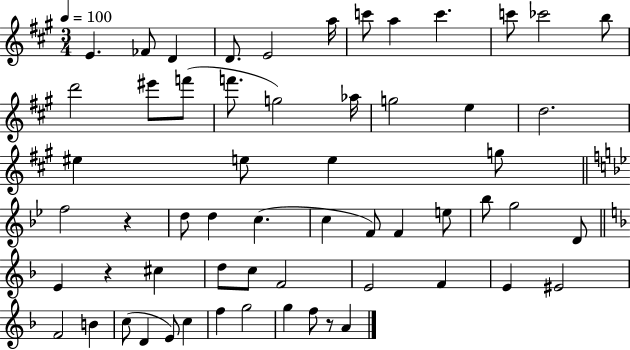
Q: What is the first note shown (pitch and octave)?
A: E4